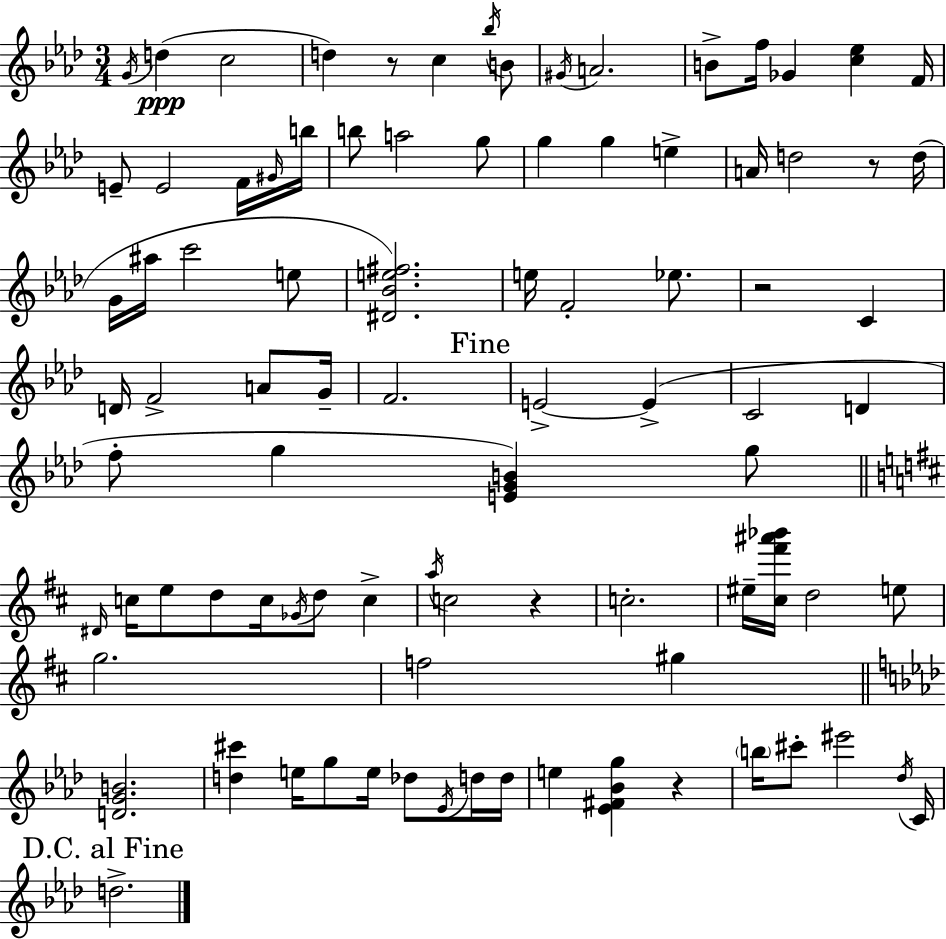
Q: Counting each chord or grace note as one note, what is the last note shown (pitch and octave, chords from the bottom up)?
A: D5